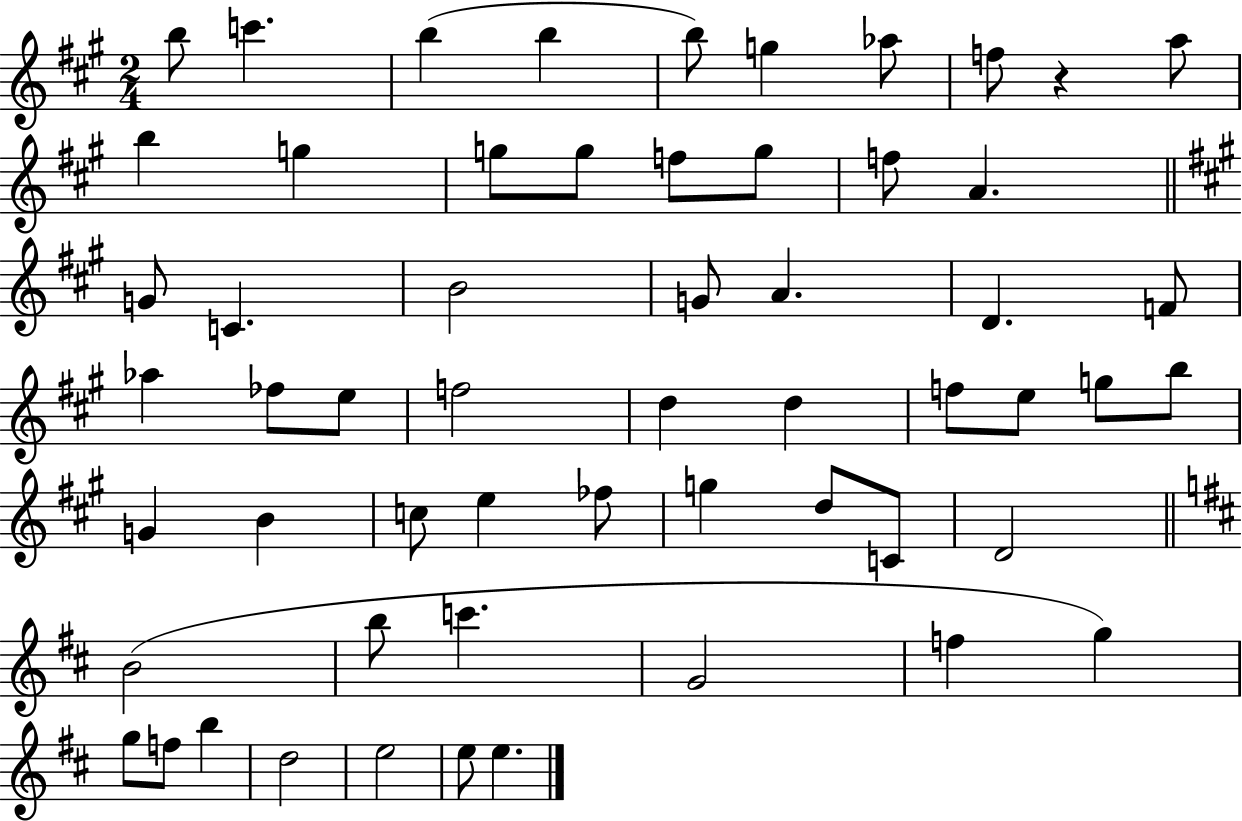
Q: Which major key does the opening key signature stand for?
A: A major